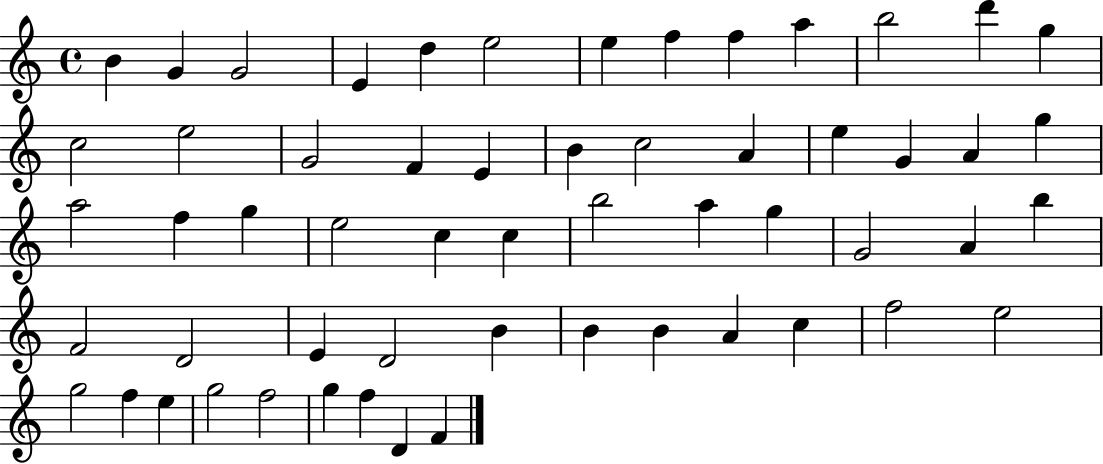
{
  \clef treble
  \time 4/4
  \defaultTimeSignature
  \key c \major
  b'4 g'4 g'2 | e'4 d''4 e''2 | e''4 f''4 f''4 a''4 | b''2 d'''4 g''4 | \break c''2 e''2 | g'2 f'4 e'4 | b'4 c''2 a'4 | e''4 g'4 a'4 g''4 | \break a''2 f''4 g''4 | e''2 c''4 c''4 | b''2 a''4 g''4 | g'2 a'4 b''4 | \break f'2 d'2 | e'4 d'2 b'4 | b'4 b'4 a'4 c''4 | f''2 e''2 | \break g''2 f''4 e''4 | g''2 f''2 | g''4 f''4 d'4 f'4 | \bar "|."
}